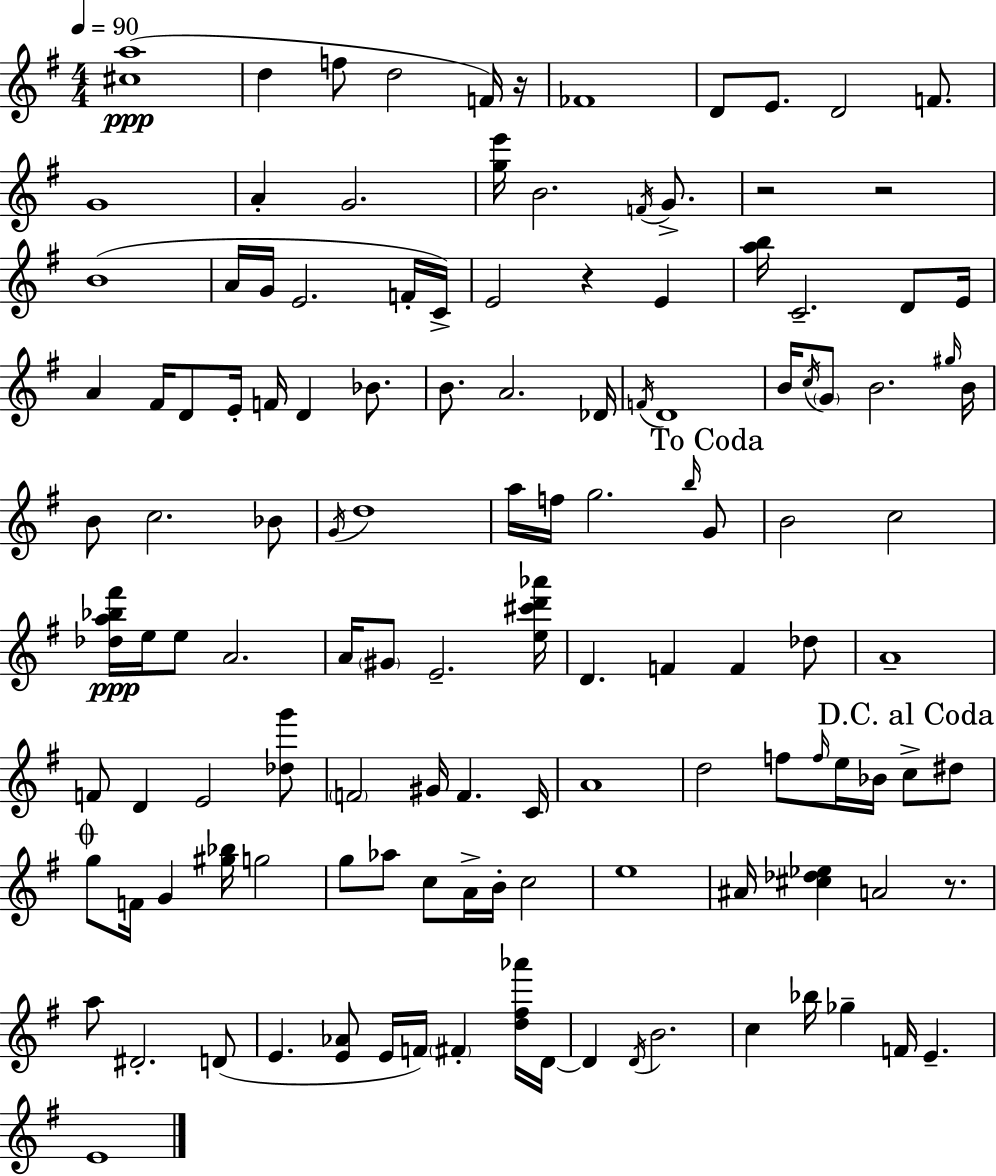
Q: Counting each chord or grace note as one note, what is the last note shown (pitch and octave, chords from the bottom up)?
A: E4